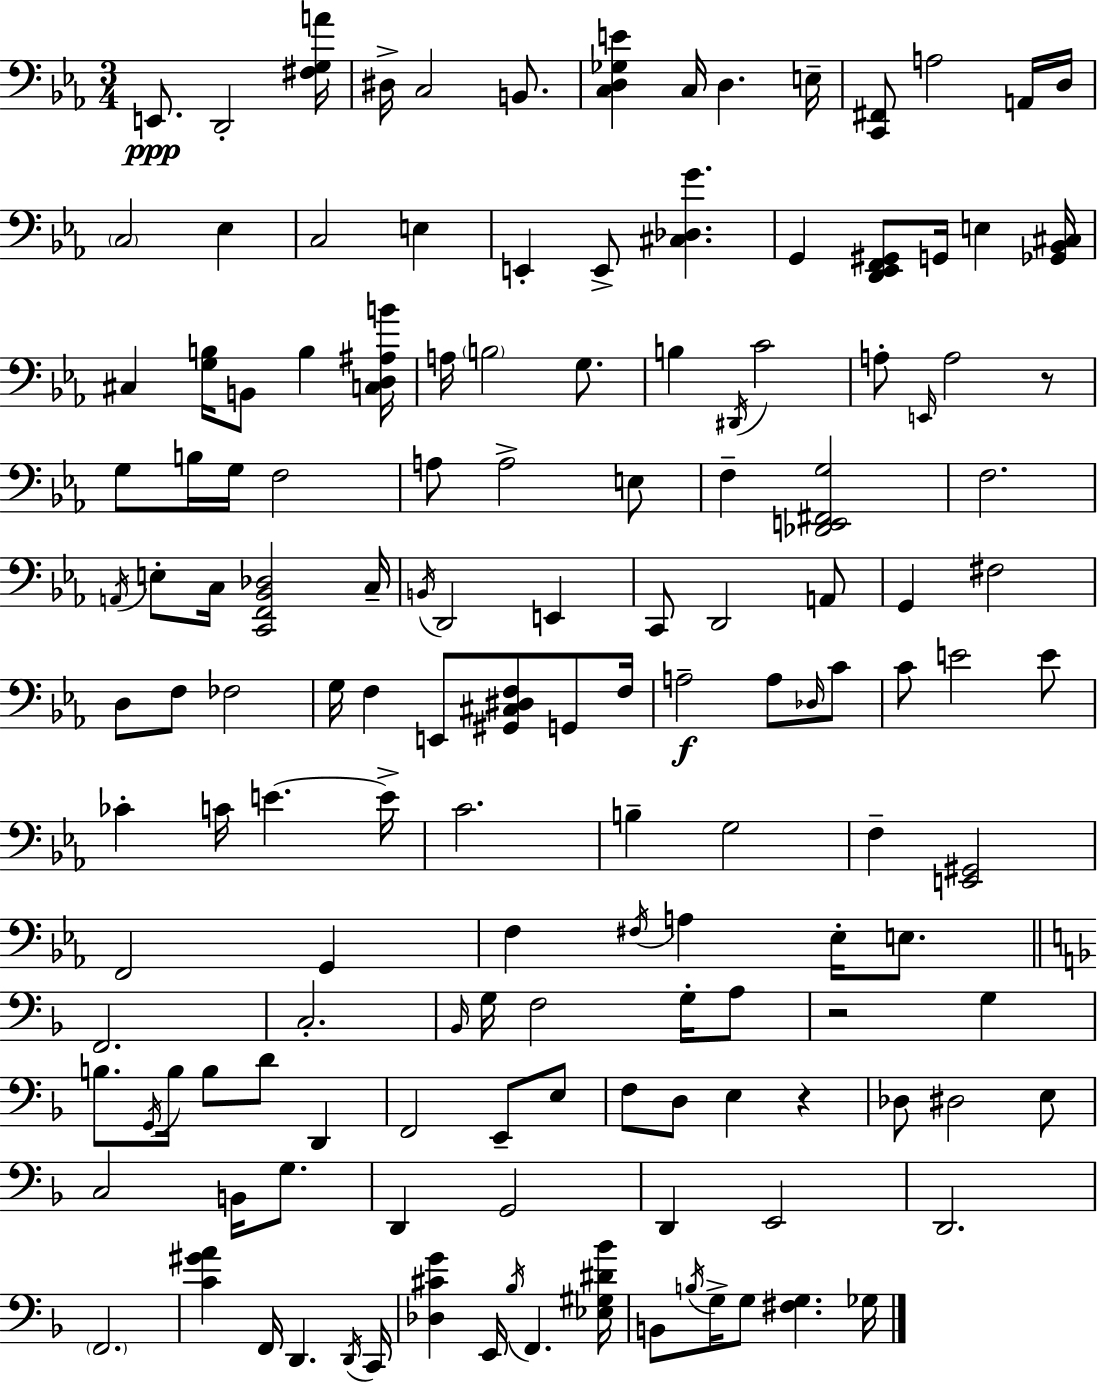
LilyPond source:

{
  \clef bass
  \numericTimeSignature
  \time 3/4
  \key c \minor
  e,8.\ppp d,2-. <fis g a'>16 | dis16-> c2 b,8. | <c d ges e'>4 c16 d4. e16-- | <c, fis,>8 a2 a,16 d16 | \break \parenthesize c2 ees4 | c2 e4 | e,4-. e,8-> <cis des g'>4. | g,4 <d, ees, f, gis,>8 g,16 e4 <ges, bes, cis>16 | \break cis4 <g b>16 b,8 b4 <c d ais b'>16 | a16 \parenthesize b2 g8. | b4 \acciaccatura { dis,16 } c'2 | a8-. \grace { e,16 } a2 r8 | \break g8 b16 g16 f2 | a8 a2-> e8 | f4-- <des, e, fis, g>2 | f2. | \break \acciaccatura { a,16 } e8-. c16 <c, f, bes, des>2 c16-- | \acciaccatura { b,16 } d,2 e,4 | c,8 d,2 a,8 | g,4 fis2 | \break d8 f8 fes2 | g16 f4 e,8 <gis, cis dis f>8 g,8 f16 | a2--\f a8 \grace { des16 } c'8 | c'8 e'2 e'8 | \break ces'4-. c'16 e'4.~ e'16-> | c'2. | b4-- g2 | f4-- <e, gis,>2 | \break f,2 g,4 | f4 \acciaccatura { fis16 } a4 ees16-. e8. | \bar "||" \break \key f \major f,2. | c2.-. | \grace { bes,16 } g16 f2 g16-. a8 | r2 g4 | \break b8. \acciaccatura { g,16 } b16 b8 d'8 d,4 | f,2 e,8-- e8 | f8 d8 e4 r4 | des8 dis2 e8 | \break c2 b,16 g8. | d,4 g,2 | d,4 e,2 | d,2. | \break \parenthesize f,2. | <c' gis' a'>4 f,16 d,4. \acciaccatura { d,16 } c,16 | <des cis' g'>4 e,16 \acciaccatura { bes16 } f,4. <ees gis dis' bes'>16 | b,8 \acciaccatura { b16 } g16-> g8 <fis g>4. ges16 | \break \bar "|."
}